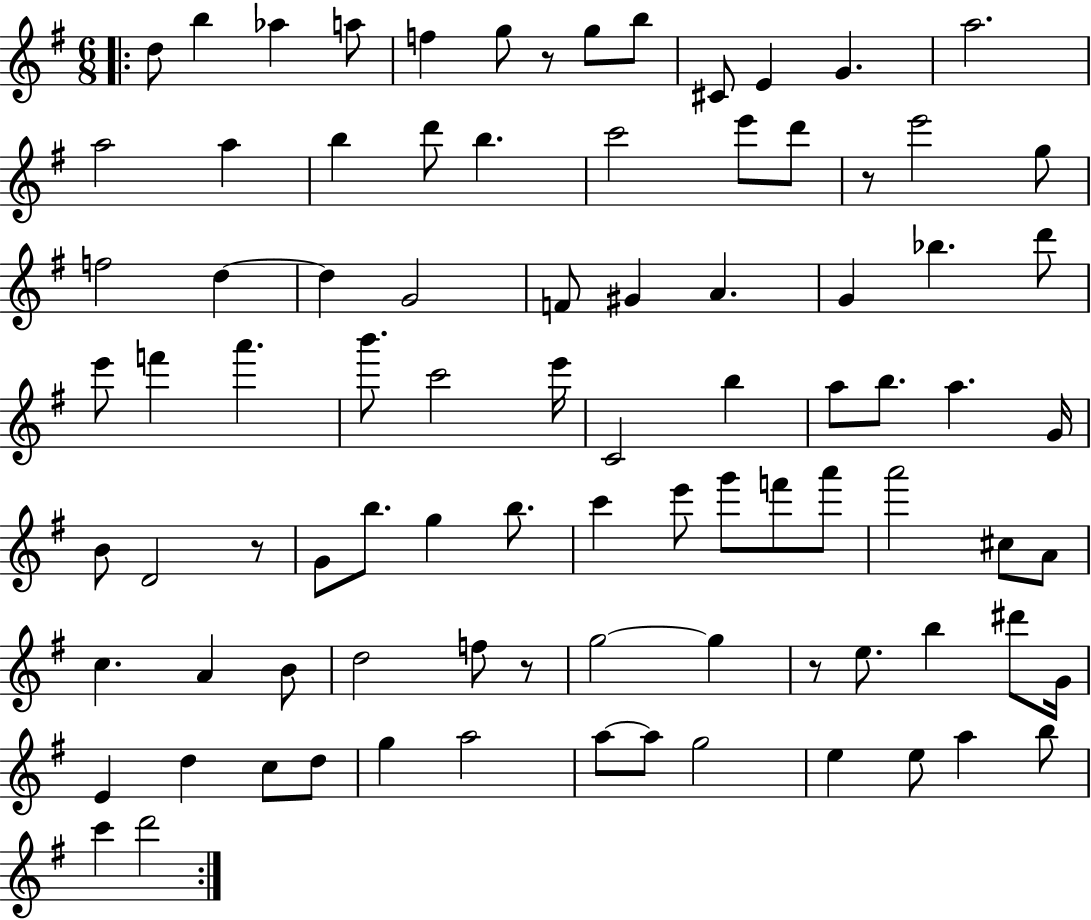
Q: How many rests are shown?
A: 5